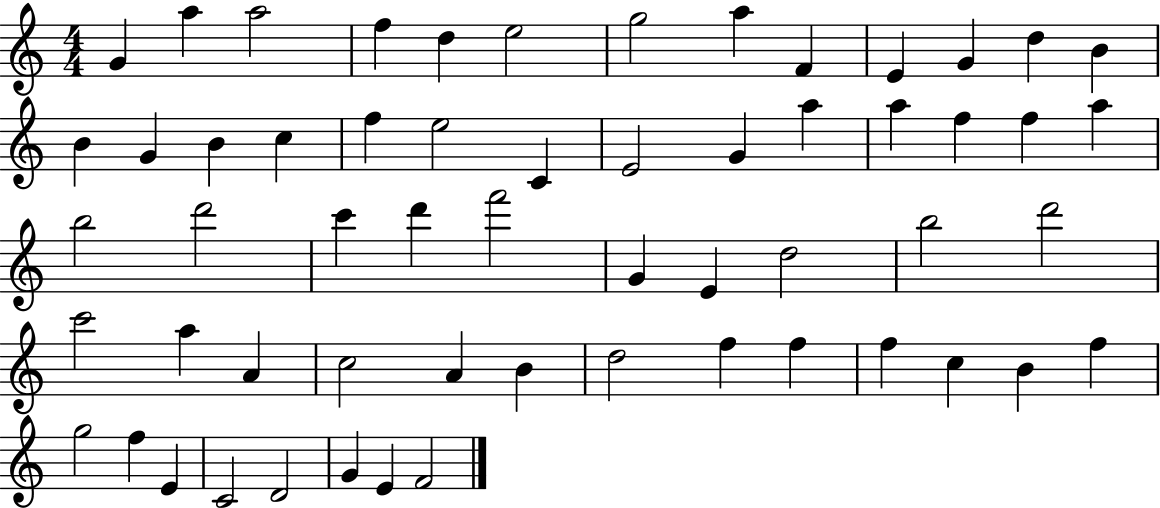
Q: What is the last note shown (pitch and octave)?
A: F4